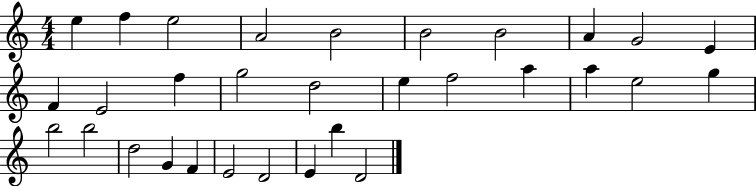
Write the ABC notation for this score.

X:1
T:
M:4/4
L:1/8
K:C
e2 f2 e4 | A4 B4 | B4 B4 | A2 G4 E2 |
F2 E4 f2 | g4 d4 | e2 f4 a2 | a2 e4 g2 |
b4 b4 | d4 G2 F2 | E4 D4 | E2 b2 D4 |]